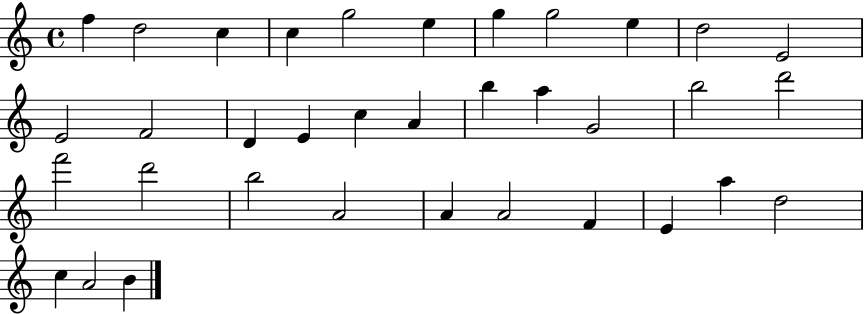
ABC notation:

X:1
T:
M:C
L:1/8
K:C
f2 d4 c2 | c2 g4 e2 | g2 g4 e2 | d4 E4 |
E4 F4 | D2 E2 c2 A2 | b2 a2 G4 | b4 d'4 |
f'4 d'4 | b4 A4 | A2 A4 F2 | E2 a2 d4 |
c2 A4 B2 |]